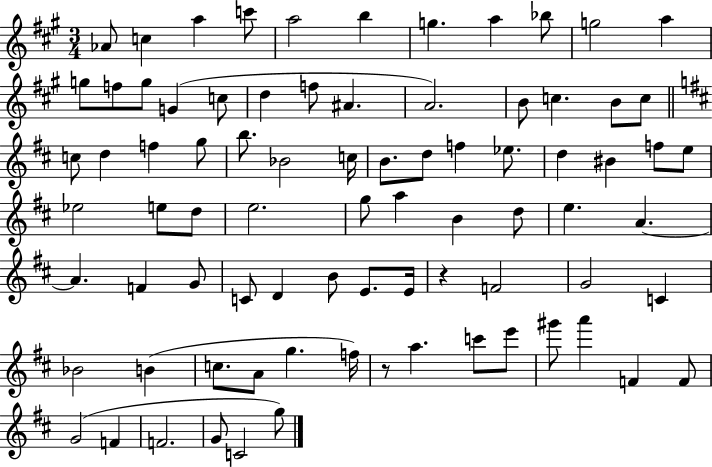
Ab4/e C5/q A5/q C6/e A5/h B5/q G5/q. A5/q Bb5/e G5/h A5/q G5/e F5/e G5/e G4/q C5/e D5/q F5/e A#4/q. A4/h. B4/e C5/q. B4/e C5/e C5/e D5/q F5/q G5/e B5/e. Bb4/h C5/s B4/e. D5/e F5/q Eb5/e. D5/q B#4/q F5/e E5/e Eb5/h E5/e D5/e E5/h. G5/e A5/q B4/q D5/e E5/q. A4/q. A4/q. F4/q G4/e C4/e D4/q B4/e E4/e. E4/s R/q F4/h G4/h C4/q Bb4/h B4/q C5/e. A4/e G5/q. F5/s R/e A5/q. C6/e E6/e G#6/e A6/q F4/q F4/e G4/h F4/q F4/h. G4/e C4/h G5/e